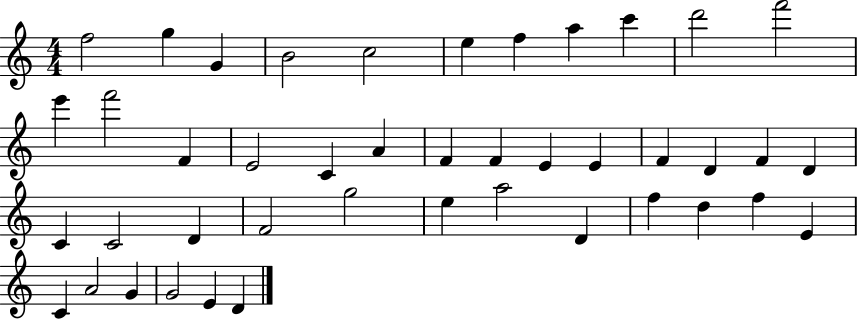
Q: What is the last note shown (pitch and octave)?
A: D4